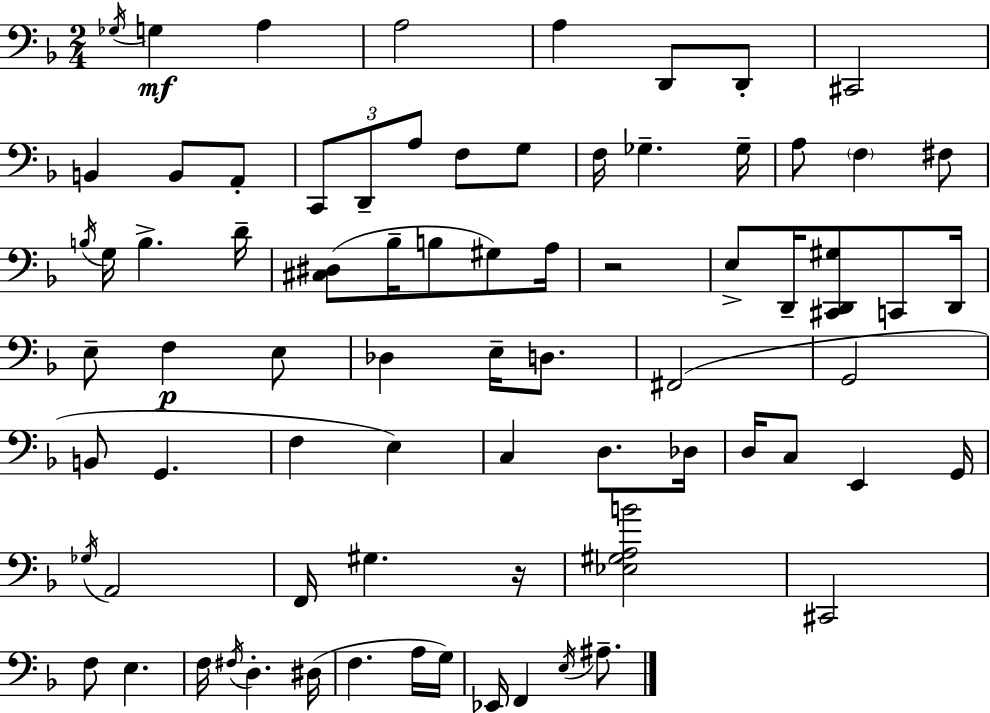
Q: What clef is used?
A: bass